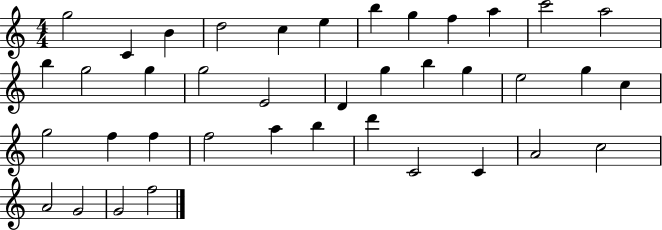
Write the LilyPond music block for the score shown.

{
  \clef treble
  \numericTimeSignature
  \time 4/4
  \key c \major
  g''2 c'4 b'4 | d''2 c''4 e''4 | b''4 g''4 f''4 a''4 | c'''2 a''2 | \break b''4 g''2 g''4 | g''2 e'2 | d'4 g''4 b''4 g''4 | e''2 g''4 c''4 | \break g''2 f''4 f''4 | f''2 a''4 b''4 | d'''4 c'2 c'4 | a'2 c''2 | \break a'2 g'2 | g'2 f''2 | \bar "|."
}